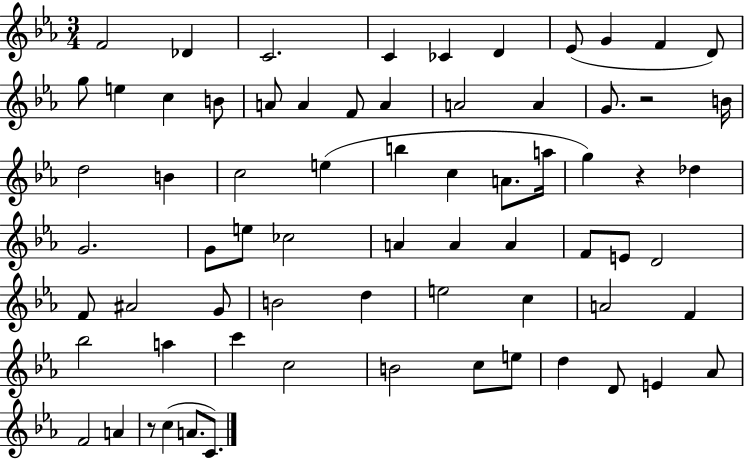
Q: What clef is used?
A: treble